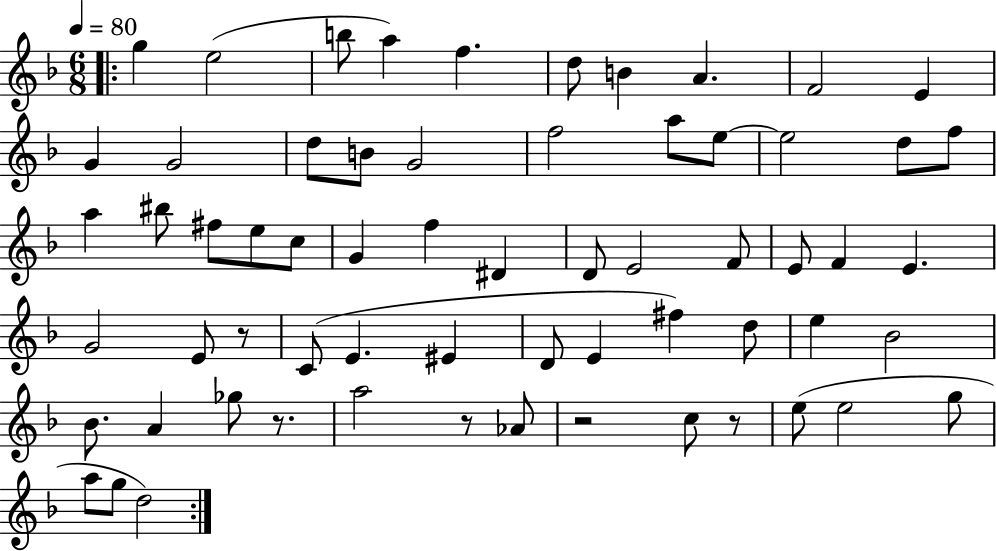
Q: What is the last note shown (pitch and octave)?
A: D5